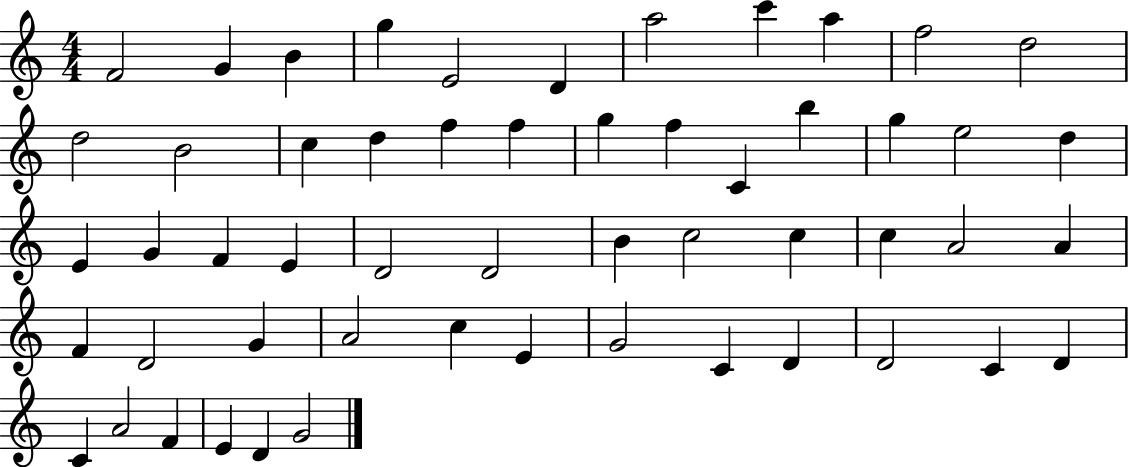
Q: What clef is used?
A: treble